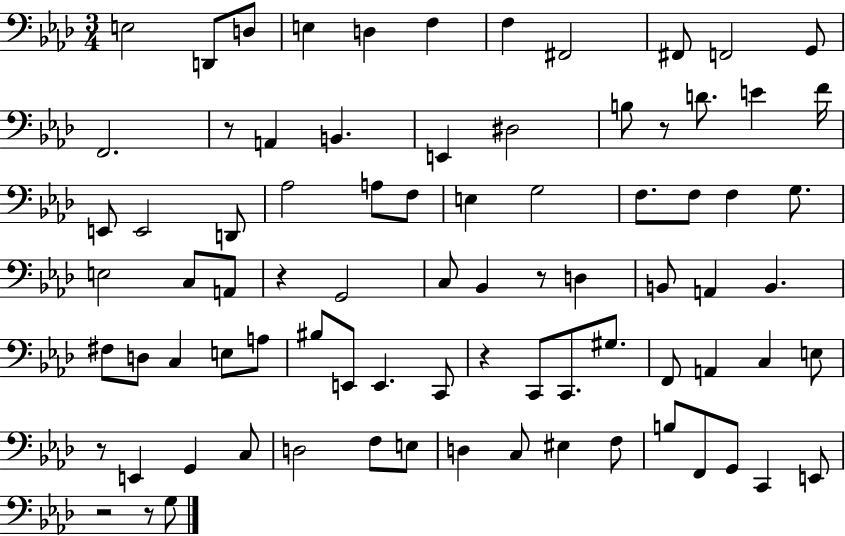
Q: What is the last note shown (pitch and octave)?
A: G3